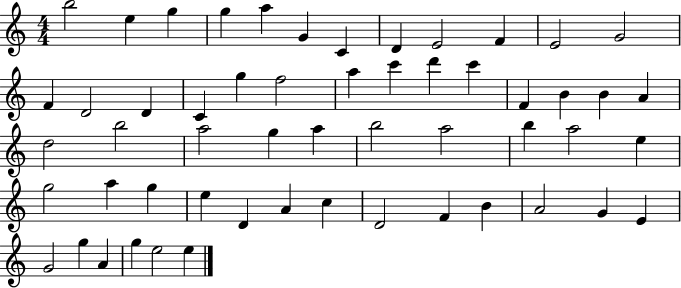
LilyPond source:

{
  \clef treble
  \numericTimeSignature
  \time 4/4
  \key c \major
  b''2 e''4 g''4 | g''4 a''4 g'4 c'4 | d'4 e'2 f'4 | e'2 g'2 | \break f'4 d'2 d'4 | c'4 g''4 f''2 | a''4 c'''4 d'''4 c'''4 | f'4 b'4 b'4 a'4 | \break d''2 b''2 | a''2 g''4 a''4 | b''2 a''2 | b''4 a''2 e''4 | \break g''2 a''4 g''4 | e''4 d'4 a'4 c''4 | d'2 f'4 b'4 | a'2 g'4 e'4 | \break g'2 g''4 a'4 | g''4 e''2 e''4 | \bar "|."
}